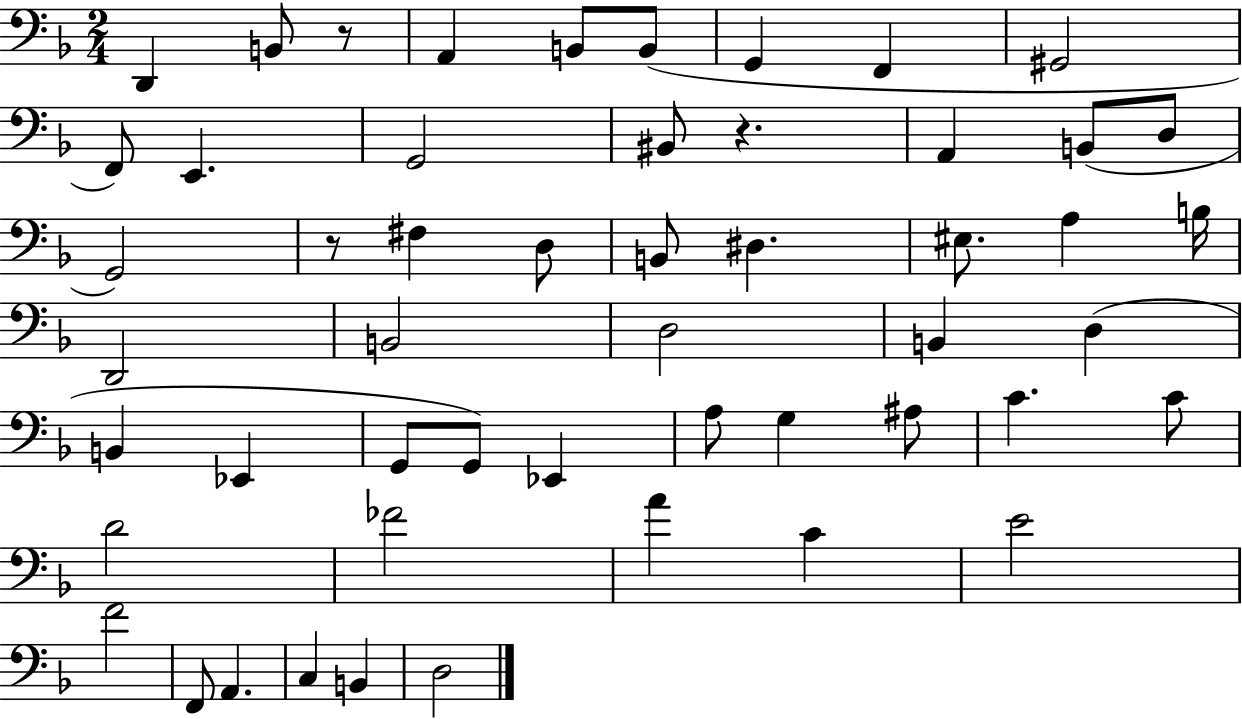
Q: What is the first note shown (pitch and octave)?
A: D2